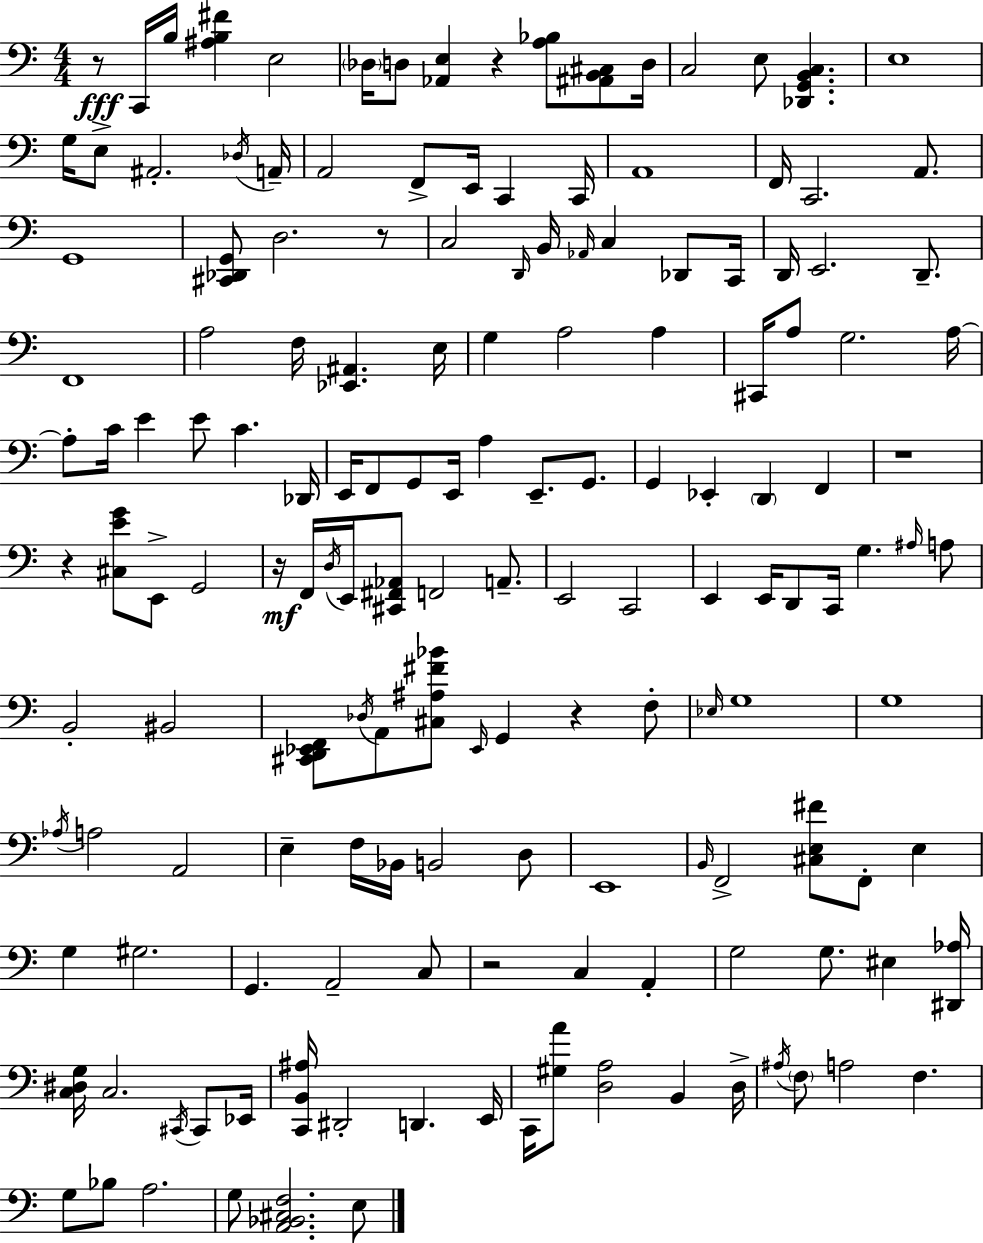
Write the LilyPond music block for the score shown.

{
  \clef bass
  \numericTimeSignature
  \time 4/4
  \key a \minor
  r8\fff c,16 b16 <ais b fis'>4 e2 | \parenthesize des16 d8 <aes, e>4 r4 <a bes>8 <ais, b, cis>8 d16 | c2 e8 <des, g, b, c>4. | e1 | \break g16 e8-> ais,2.-. \acciaccatura { des16 } a,16-- | a,2 f,8-> e,16 c,4 c,16 | a,1 | f,16 c,2. a,8. | \break g,1 | <cis, des, g,>8 d2. r8 | c2 \grace { d,16 } b,16 \grace { aes,16 } c4 des,8 c,16 | d,16 e,2. d,8.-- | \break f,1 | a2 f16 <ees, ais,>4. e16 | g4 a2 a4 | cis,16 a8 g2. a16~ | \break a8-. c'16 e'4 e'8 c'4. des,16 | e,16 f,8 g,8 e,16 a4 e,8.-- g,8. | g,4 ees,4-. \parenthesize d,4 f,4 | r1 | \break r4 <cis e' g'>8 e,8-> g,2 | r16\mf f,16 \acciaccatura { d16 } e,16 <cis, fis, aes,>8 f,2 a,8.-- | e,2 c,2 | e,4 e,16 d,8 c,16 g4. \grace { ais16 } a8 | \break b,2-. bis,2 | <cis, d, ees, f,>8 \acciaccatura { des16 } a,8 <cis ais fis' bes'>8 \grace { ees,16 } g,4 r4 f8-. | \grace { ees16 } g1 | g1 | \break \acciaccatura { aes16 } a2 a,2 | e4-- f16 bes,16 b,2 d8 | e,1 | \grace { b,16 } f,2-> <cis e fis'>8 f,8-. e4 | \break g4 gis2. | g,4. a,2-- c8 | r2 c4 a,4-. | g2 g8. eis4 <dis, aes>16 | \break <c dis g>16 c2. \acciaccatura { cis,16 } cis,8 ees,16 | <c, b, ais>16 dis,2-. d,4. e,16 | c,16 <gis a'>8 <d a>2 b,4 d16-> | \acciaccatura { ais16 } \parenthesize f8 a2 f4. | \break g8 bes8 a2. | g8 <a, bes, cis f>2. e8 | \bar "|."
}